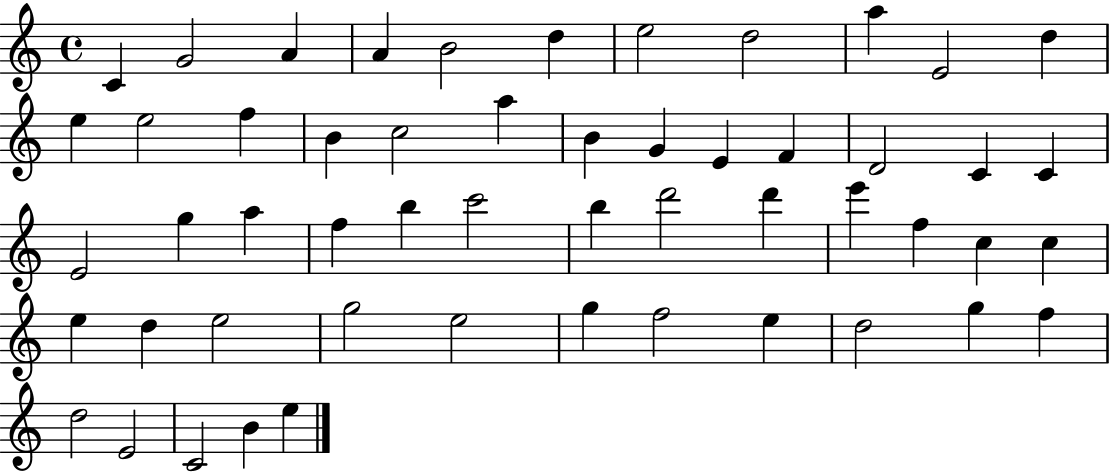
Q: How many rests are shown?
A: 0